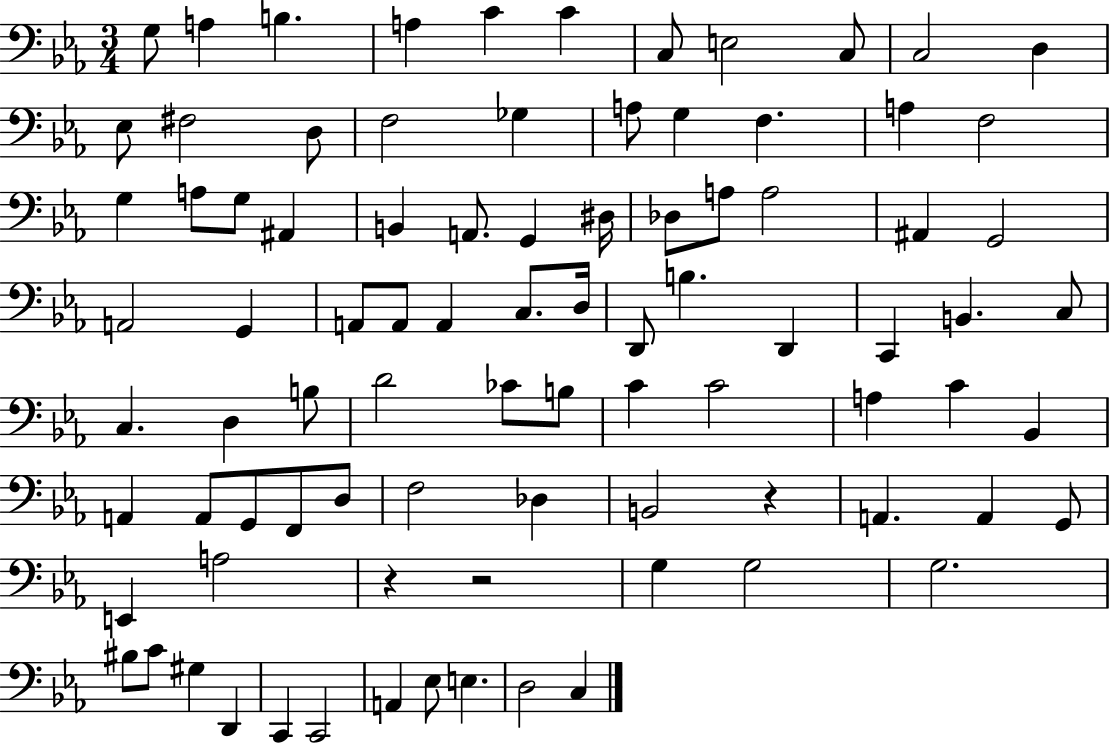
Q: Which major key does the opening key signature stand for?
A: Eb major